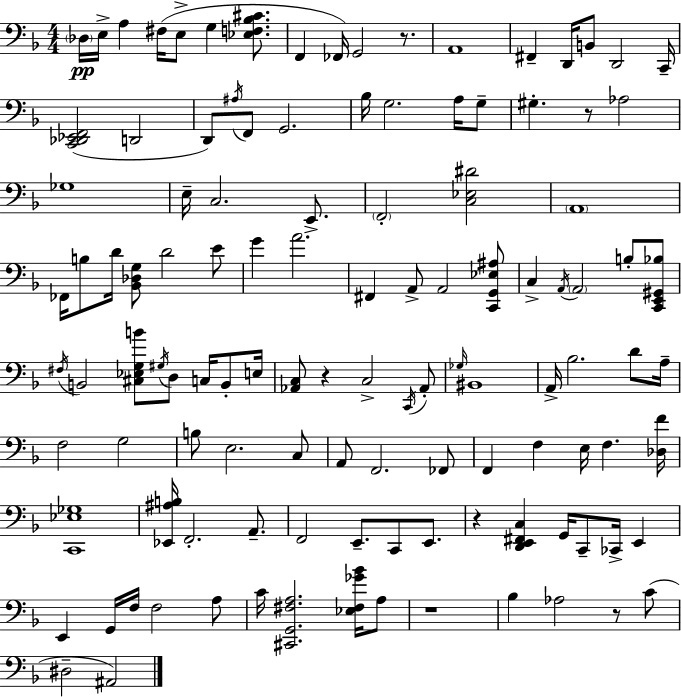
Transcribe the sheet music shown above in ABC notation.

X:1
T:
M:4/4
L:1/8
K:Dm clef=bass
!pp!_D,/2 !accent!E,/2 A,2 (^F,/2 !accent!E, G,2 [_E,=F,B,^C]3/2 | F,,2 _F,,/2) G,,4 z3/2 | A,,8 | !tenuto!^F,,2 D,,/2 =B,, D,,4 !tenuto!C,,/2 |
([C,,_D,,_E,,F,,]4 =D,,4 | D,,) {/^A,/2} F,, G,,6 | B,/2 G,6 A,/2 !tenuto!G, | .^G,3 z _A,4 |
_G,8 | !tenuto!E,/2 C,6 !accent!E,,3/2 | .F,,4 [C,_E,^D]4 | A,,8 |
_F,,/2 =B, D/2 [_B,,_D,G,] =D4 E | G2 A6 | ^F,,2 !accent!A,, A,,4 [C,,G,,_E,^A,] | !accent!C,2 {/A,,/2} A,,4 .=B, [C,,E,,^G,,_B,] |
{/^F,/2} =B,,4 [^C,_E,G,=B] {/^G,/2} D, =C,/2 .=B,, =E,/2 | [_A,,C,] z2 !accent!C,4 {/C,,/2} ._A,, | {_G,/2} ^B,,8 | !accent!A,,/2 B,6 D !tenuto!A,/2 |
F,4 G,4 | =B, E,6 C, | A,, F,,6 _F,, | F,,2 F,2 E,/2 F,3 [_D,F]/2 |
[C,,_E,_G,]8 | [_E,,^A,=B,]/2 .F,,6 !tenuto!=A,,3/2 | F,,4 !tenuto!E,,3/2 C,, E,,3/2 | z2 [D,,E,,^F,,C,]2 G,,/2 !tenuto!C,, !accent!_C,,/2 E,,2 |
E,,2 G,,/2 F,/2 F,4 A, | C/2 [^C,,G,,^F,A,]6 [_E,^F,_GB]/2 A, | z8 | B,2 _A,4 z (C |
!tenuto!^D,4 ^A,,4) |]